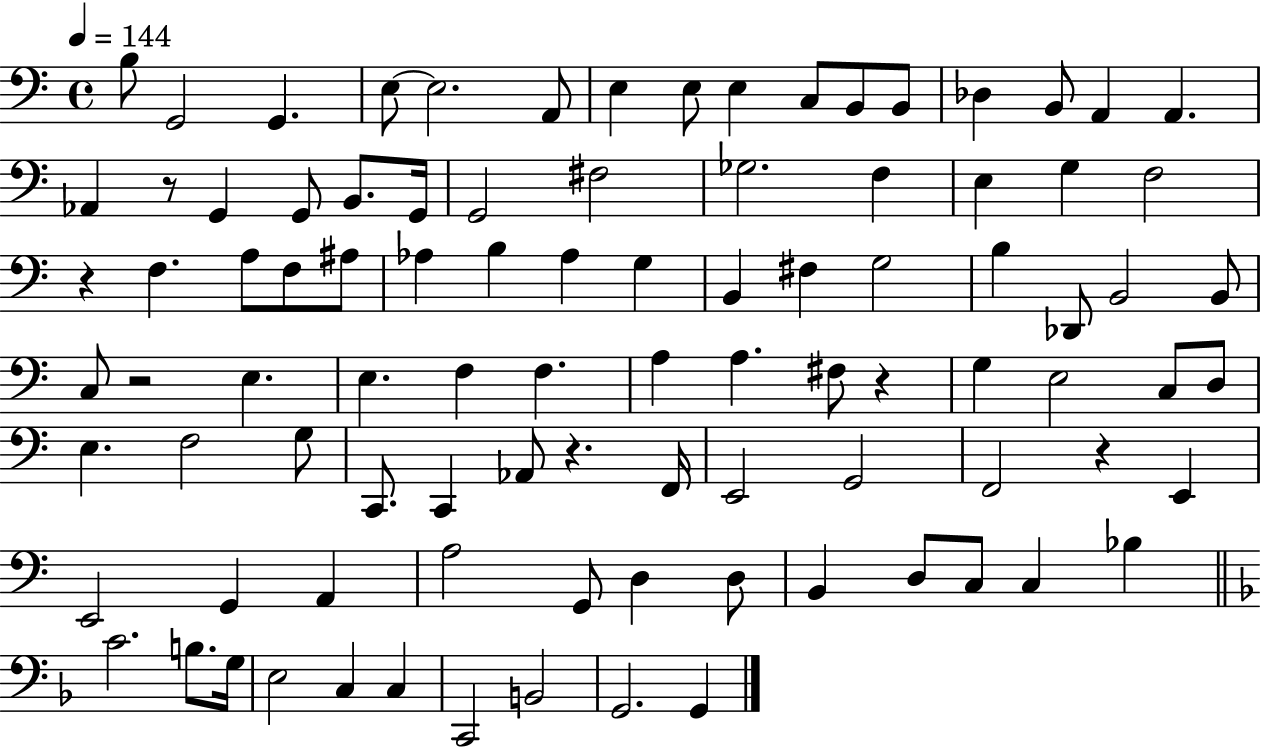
B3/e G2/h G2/q. E3/e E3/h. A2/e E3/q E3/e E3/q C3/e B2/e B2/e Db3/q B2/e A2/q A2/q. Ab2/q R/e G2/q G2/e B2/e. G2/s G2/h F#3/h Gb3/h. F3/q E3/q G3/q F3/h R/q F3/q. A3/e F3/e A#3/e Ab3/q B3/q Ab3/q G3/q B2/q F#3/q G3/h B3/q Db2/e B2/h B2/e C3/e R/h E3/q. E3/q. F3/q F3/q. A3/q A3/q. F#3/e R/q G3/q E3/h C3/e D3/e E3/q. F3/h G3/e C2/e. C2/q Ab2/e R/q. F2/s E2/h G2/h F2/h R/q E2/q E2/h G2/q A2/q A3/h G2/e D3/q D3/e B2/q D3/e C3/e C3/q Bb3/q C4/h. B3/e. G3/s E3/h C3/q C3/q C2/h B2/h G2/h. G2/q